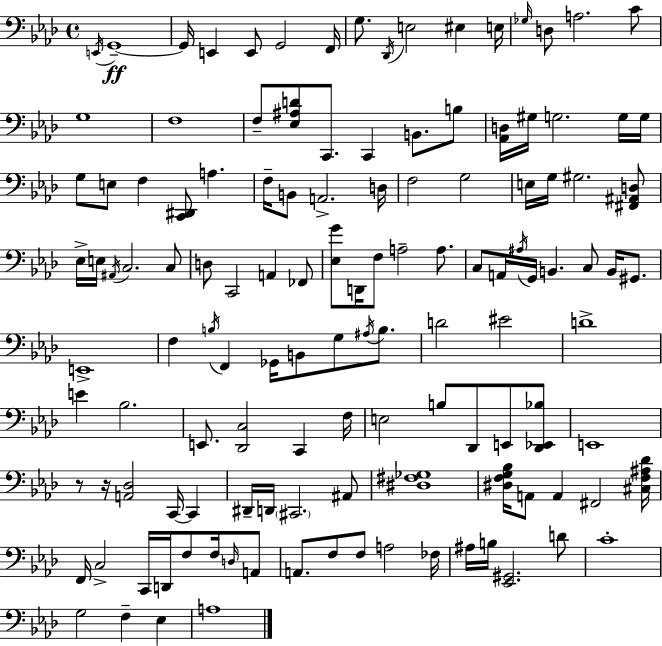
{E2/s} G2/w G2/s E2/q E2/e G2/h F2/s G3/e. {Db2/s} E3/h E#3/q E3/s {Gb3/s} D3/e A3/h. C4/e G3/w F3/w F3/e [Eb3,A#3,D4]/e C2/e. C2/q B2/e. B3/e [Ab2,D3]/s G#3/s G3/h. G3/s G3/s G3/e E3/e F3/q [C2,D#2]/e A3/q. F3/s B2/e A2/h. D3/s F3/h G3/h E3/s G3/s G#3/h. [F#2,A#2,D3]/e Eb3/s E3/s {A#2/s} C3/h. C3/e D3/e C2/h A2/q Fb2/e [Eb3,G4]/e D2/s F3/e A3/h A3/e. C3/e A2/s {A#3/s} G2/s B2/q. C3/e B2/s G#2/e. E2/w F3/q {B3/s} F2/q Gb2/s B2/e G3/e {A#3/s} B3/e. D4/h E#4/h D4/w E4/q Bb3/h. E2/e. [Db2,C3]/h C2/q F3/s E3/h B3/e Db2/e E2/e [Db2,Eb2,Bb3]/e E2/w R/e R/s [A2,Db3]/h C2/s C2/q D#2/s D2/s C#2/h. A#2/e [D#3,F#3,Gb3]/w [D#3,F3,G3,Bb3]/s A2/e A2/q F#2/h [C#3,F3,A#3,Db4]/s F2/s C3/h C2/s D2/s F3/e F3/s {D3/s} A2/e A2/e. F3/e F3/e A3/h Fb3/s A#3/s B3/s [Eb2,G#2]/h. D4/e C4/w G3/h F3/q Eb3/q A3/w